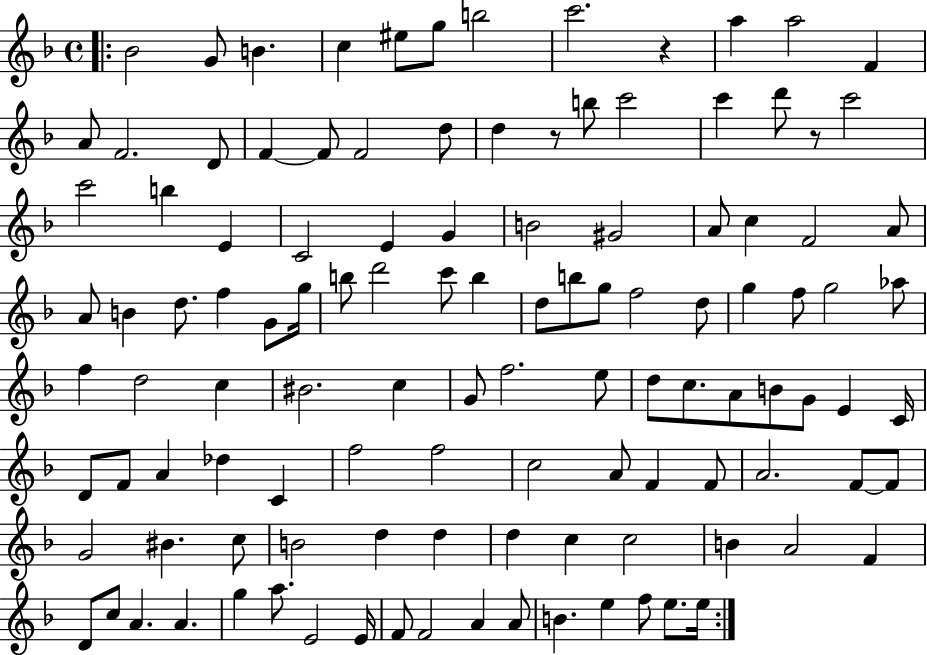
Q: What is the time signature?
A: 4/4